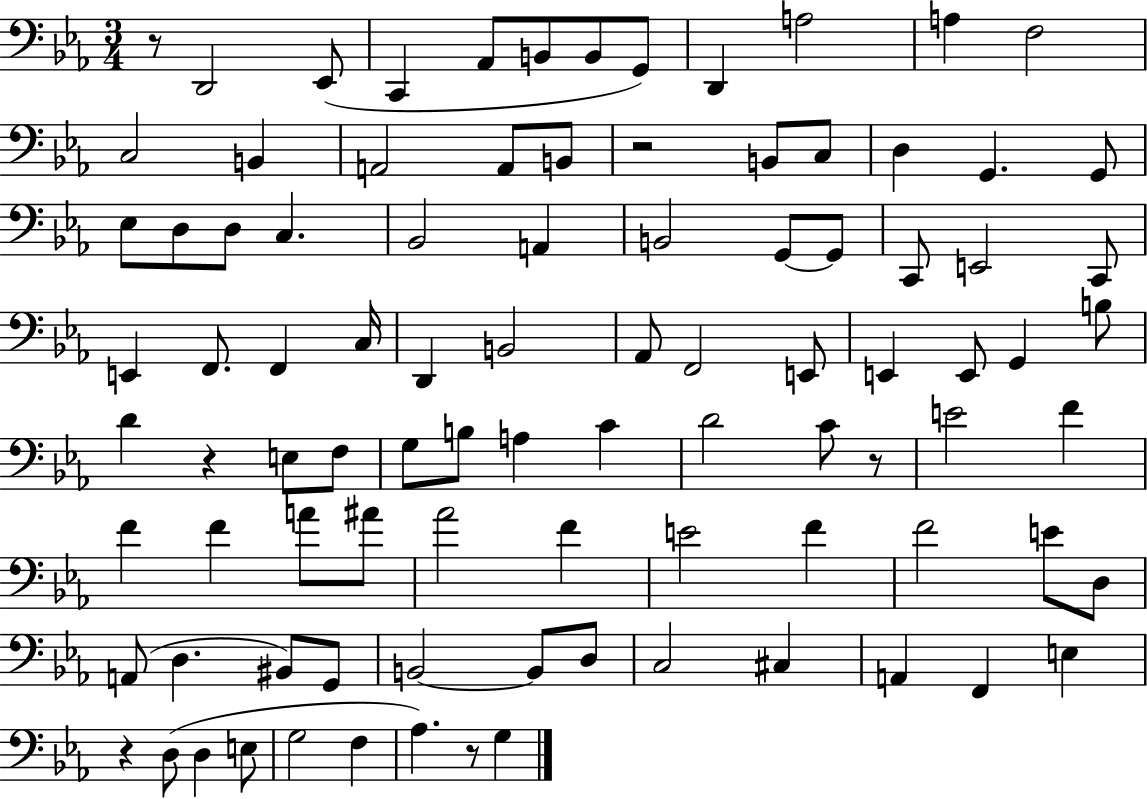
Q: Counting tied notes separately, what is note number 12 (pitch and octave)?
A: C3